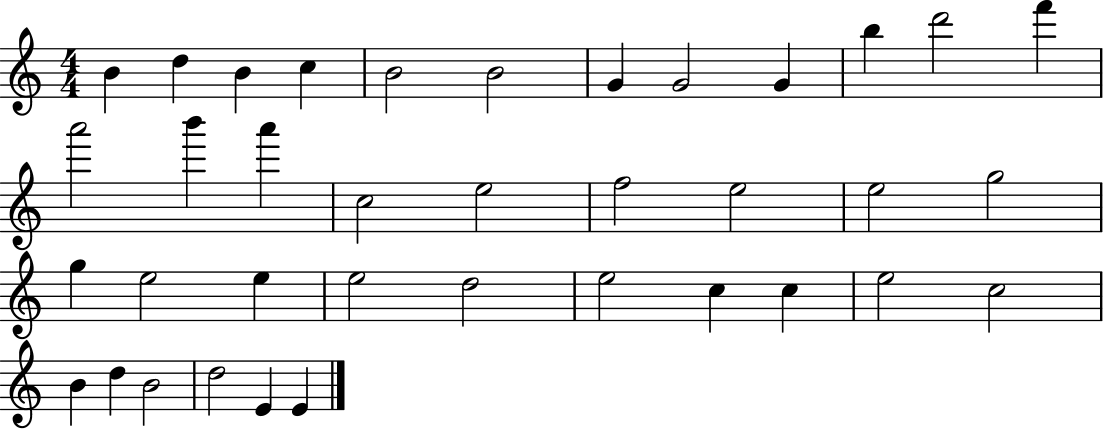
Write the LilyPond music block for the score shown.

{
  \clef treble
  \numericTimeSignature
  \time 4/4
  \key c \major
  b'4 d''4 b'4 c''4 | b'2 b'2 | g'4 g'2 g'4 | b''4 d'''2 f'''4 | \break a'''2 b'''4 a'''4 | c''2 e''2 | f''2 e''2 | e''2 g''2 | \break g''4 e''2 e''4 | e''2 d''2 | e''2 c''4 c''4 | e''2 c''2 | \break b'4 d''4 b'2 | d''2 e'4 e'4 | \bar "|."
}